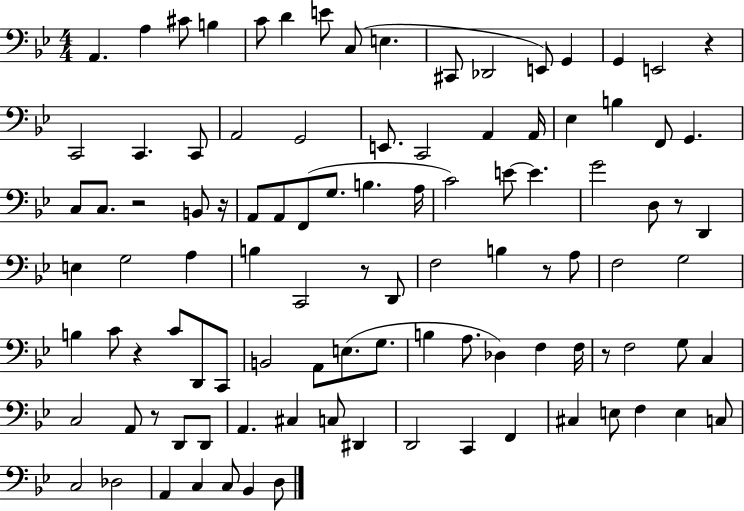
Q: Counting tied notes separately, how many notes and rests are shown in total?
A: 103